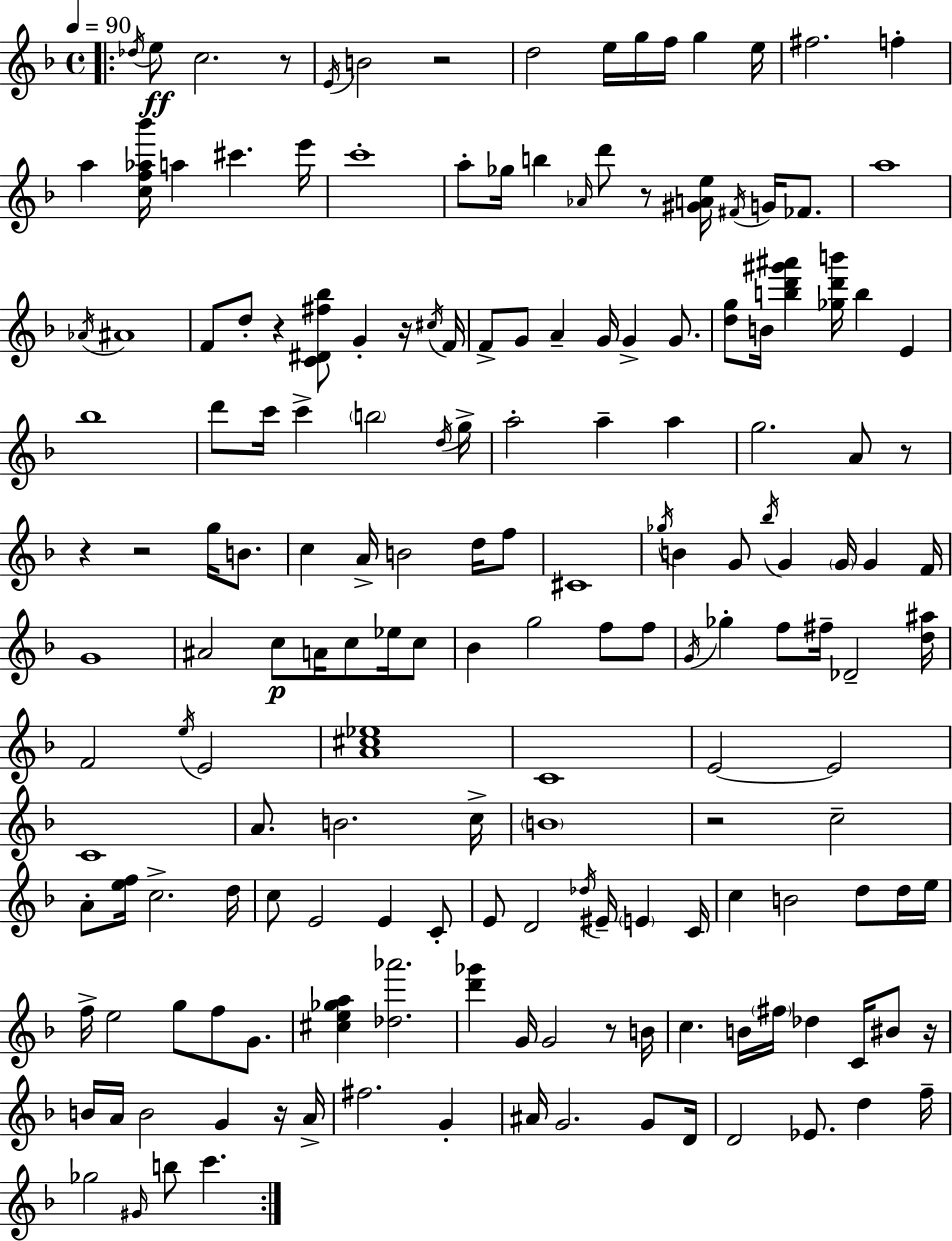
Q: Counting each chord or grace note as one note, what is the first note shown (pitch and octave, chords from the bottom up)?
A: Db5